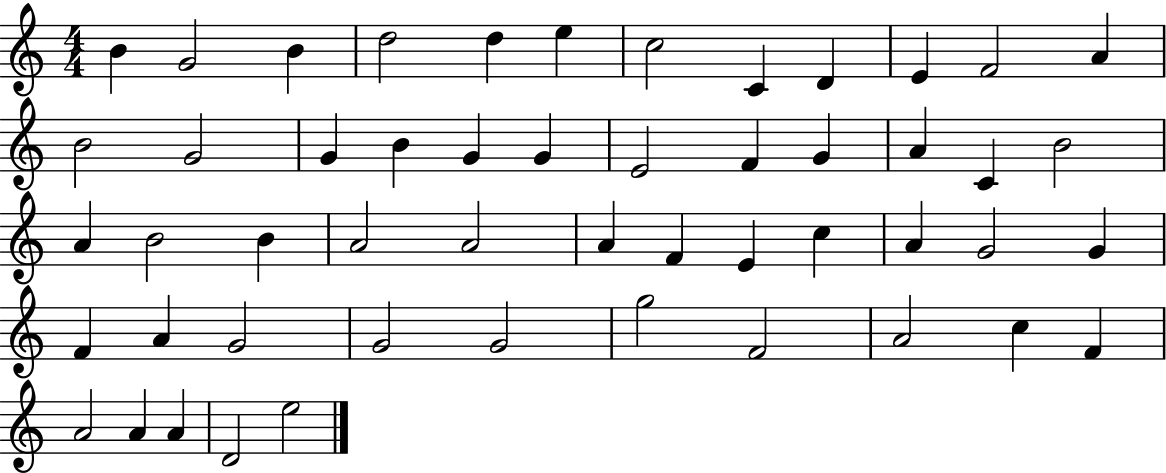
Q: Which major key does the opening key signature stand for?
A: C major